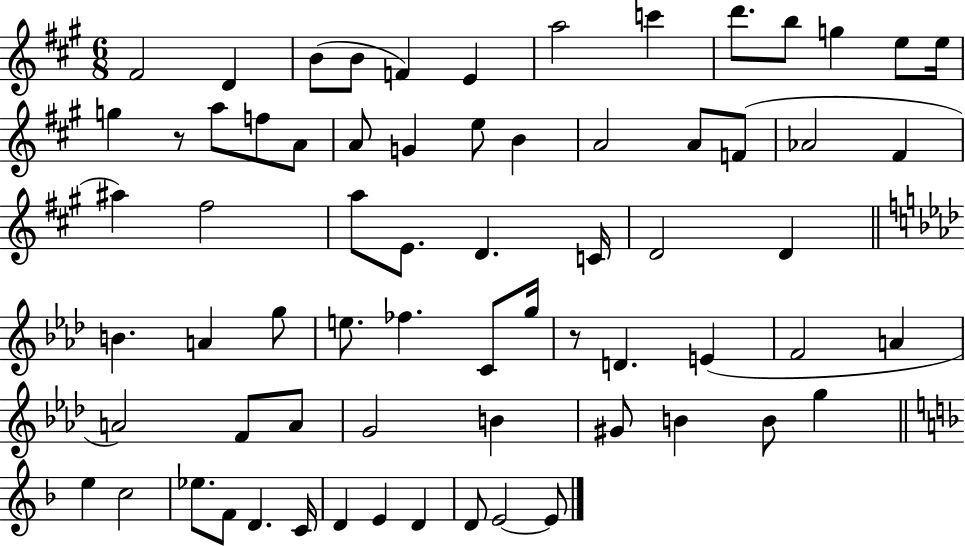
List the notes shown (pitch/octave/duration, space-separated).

F#4/h D4/q B4/e B4/e F4/q E4/q A5/h C6/q D6/e. B5/e G5/q E5/e E5/s G5/q R/e A5/e F5/e A4/e A4/e G4/q E5/e B4/q A4/h A4/e F4/e Ab4/h F#4/q A#5/q F#5/h A5/e E4/e. D4/q. C4/s D4/h D4/q B4/q. A4/q G5/e E5/e. Fb5/q. C4/e G5/s R/e D4/q. E4/q F4/h A4/q A4/h F4/e A4/e G4/h B4/q G#4/e B4/q B4/e G5/q E5/q C5/h Eb5/e. F4/e D4/q. C4/s D4/q E4/q D4/q D4/e E4/h E4/e